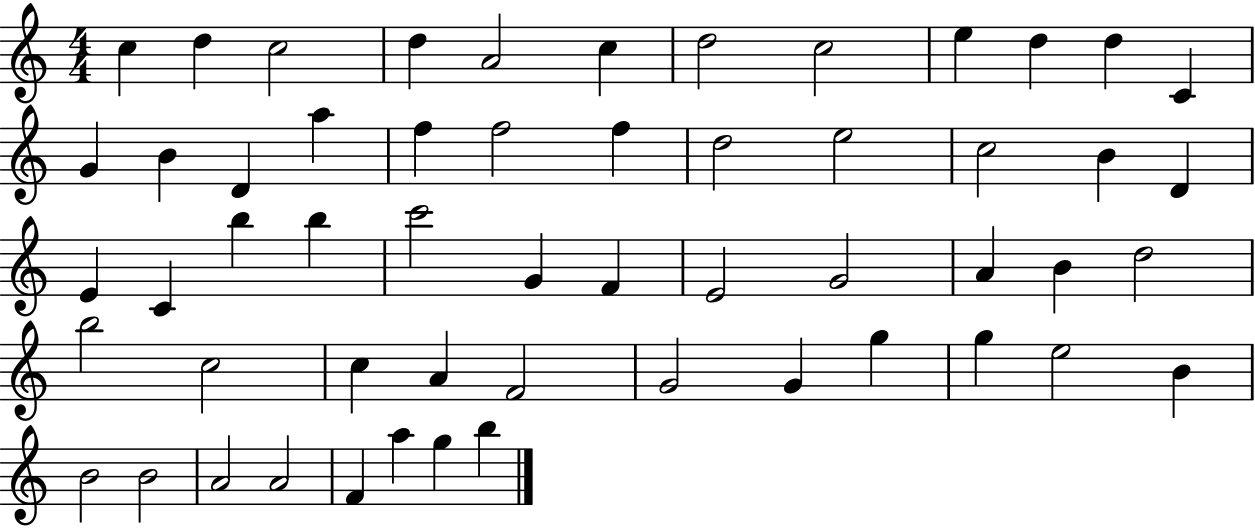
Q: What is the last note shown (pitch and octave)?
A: B5